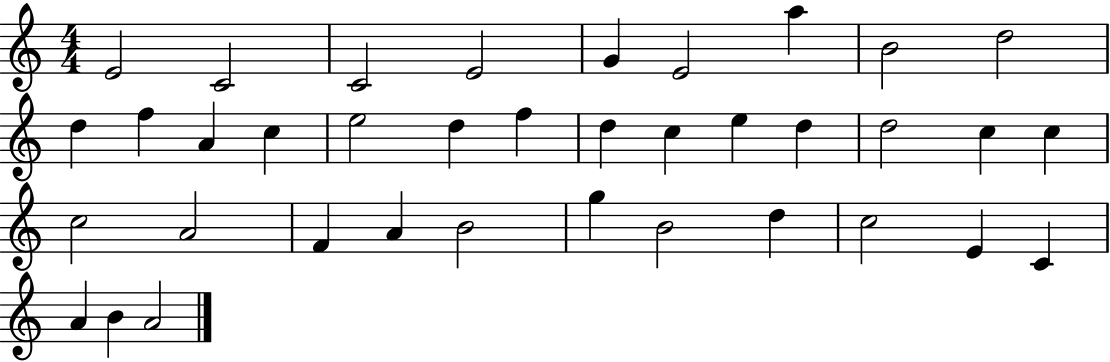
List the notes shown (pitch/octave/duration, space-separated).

E4/h C4/h C4/h E4/h G4/q E4/h A5/q B4/h D5/h D5/q F5/q A4/q C5/q E5/h D5/q F5/q D5/q C5/q E5/q D5/q D5/h C5/q C5/q C5/h A4/h F4/q A4/q B4/h G5/q B4/h D5/q C5/h E4/q C4/q A4/q B4/q A4/h